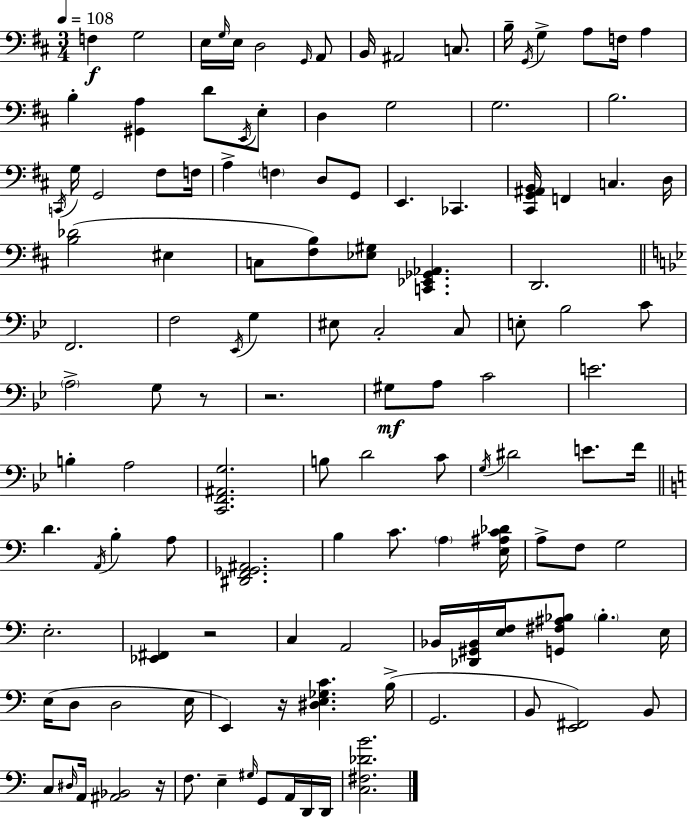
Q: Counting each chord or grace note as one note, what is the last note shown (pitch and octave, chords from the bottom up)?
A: [C3,F#3,Db4,B4]